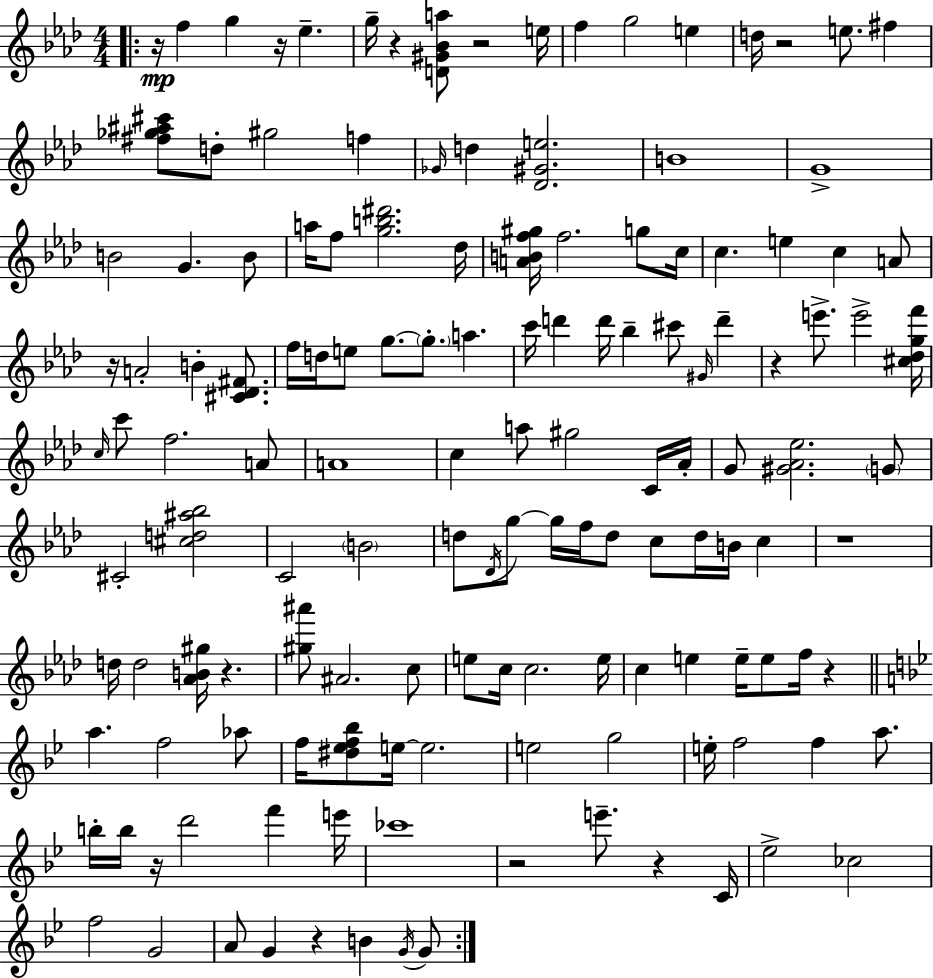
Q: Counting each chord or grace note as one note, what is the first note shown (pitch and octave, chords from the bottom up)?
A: F5